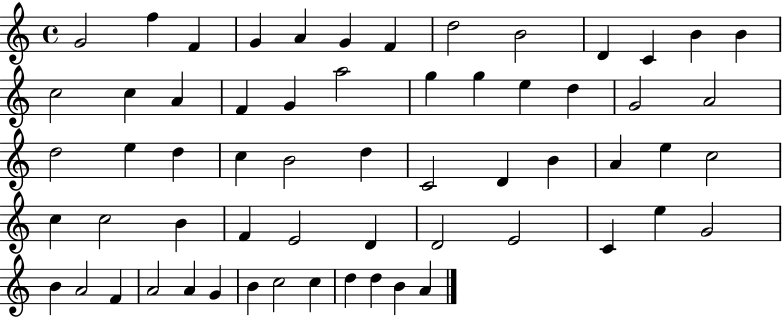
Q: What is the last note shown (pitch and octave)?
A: A4